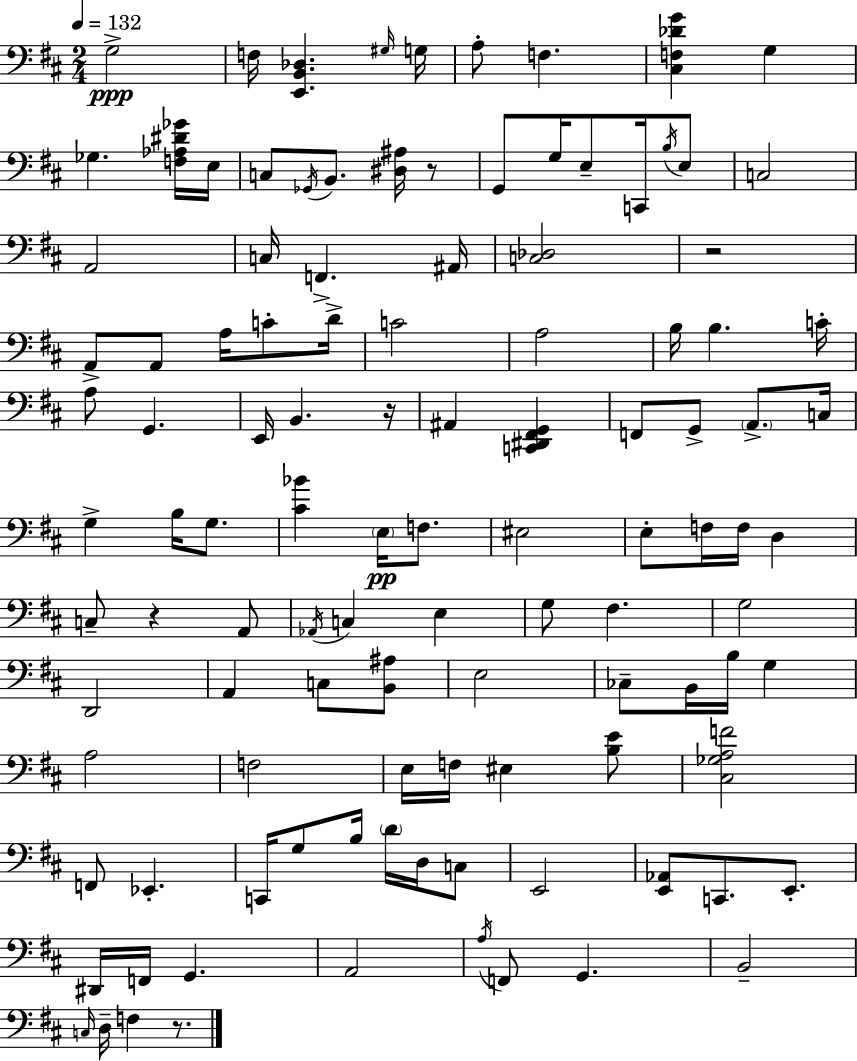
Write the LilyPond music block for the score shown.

{
  \clef bass
  \numericTimeSignature
  \time 2/4
  \key d \major
  \tempo 4 = 132
  g2->\ppp | f16 <e, b, des>4. \grace { gis16 } g16 | a8-. f4. | <cis f des' g'>4 g4 | \break ges4. <f aes dis' ges'>16 e16 | c8 \acciaccatura { ges,16 } b,8. <dis ais>16 r8 | g,8 g16 e8-- c,16 \acciaccatura { b16 } e8 | c2 | \break a,2 | c16 f,4.-> ais,16 | <c des>2 | r2 | \break a,8-> a,8 a16 c'8-. d'16-> | c'2 | a2 | b16 b4. c'16-. | \break a8 g,4. | e,16 b,4. r16 | ais,4 <c, dis, fis, g,>4 | f,8 g,8-> \parenthesize a,8.-> c16 | \break g4-> b16 g8. | <cis' bes'>4 \parenthesize e16\pp f8. | eis2 | e8-. f16 f16 d4 | \break c8-- r4 a,8 | \acciaccatura { aes,16 } c4 e4 | g8 fis4. | g2 | \break d,2 | a,4 c8 <b, ais>8 | e2 | ces8-- b,16 b16 g4 | \break a2 | f2 | e16 f16 eis4 <b e'>8 | <cis ges a f'>2 | \break f,8 ees,4.-. | c,16 g8 b16 \parenthesize d'16 d16 c8 | e,2 | <e, aes,>8 c,8. e,8.-. | \break dis,16 f,16 g,4. | a,2 | \acciaccatura { a16 } f,8 g,4. | b,2-- | \break \grace { c16 } d16-- f4 r8. | \bar "|."
}